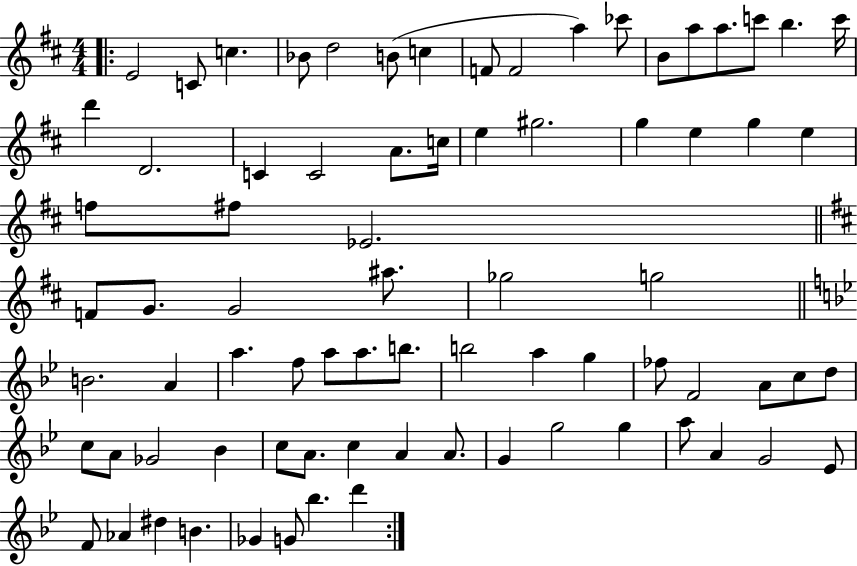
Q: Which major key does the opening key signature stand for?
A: D major